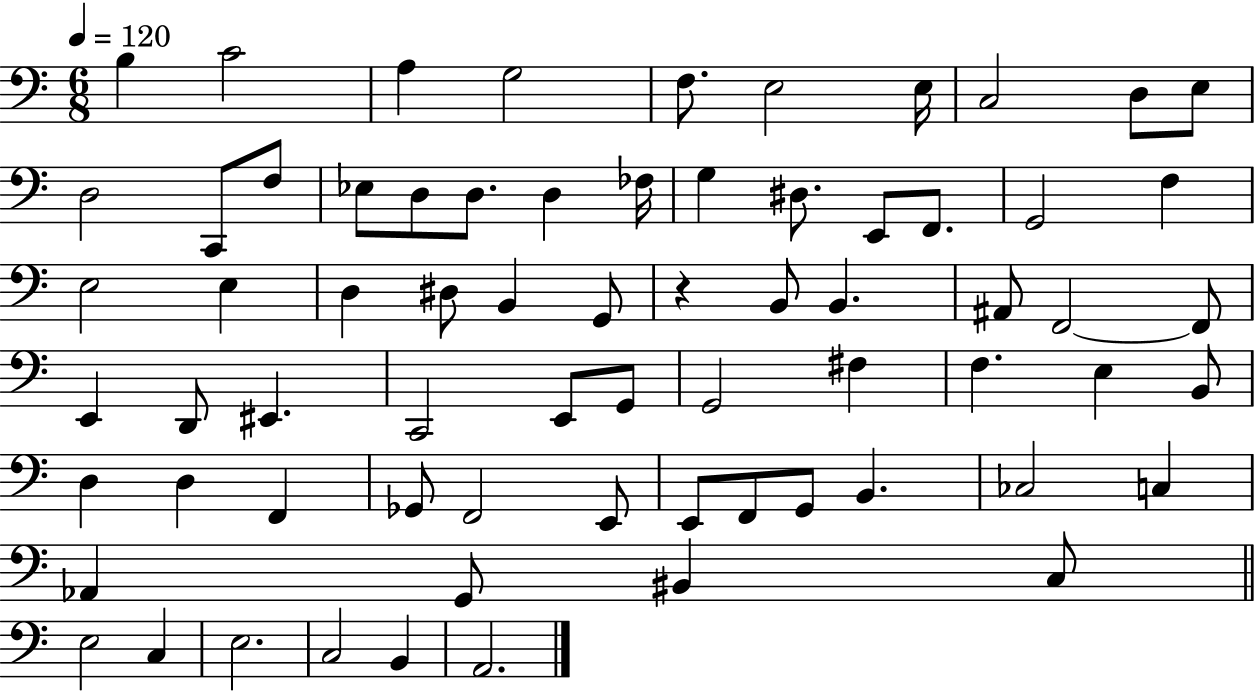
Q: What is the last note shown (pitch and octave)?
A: A2